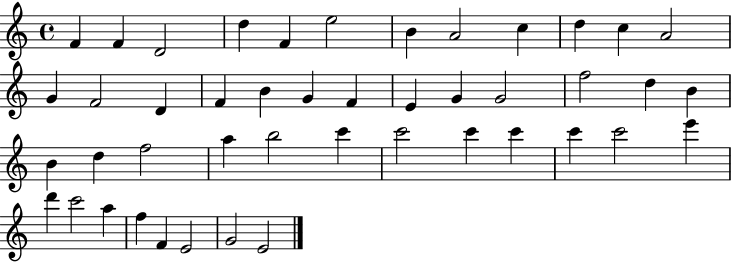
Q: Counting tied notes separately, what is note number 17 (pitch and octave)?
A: B4